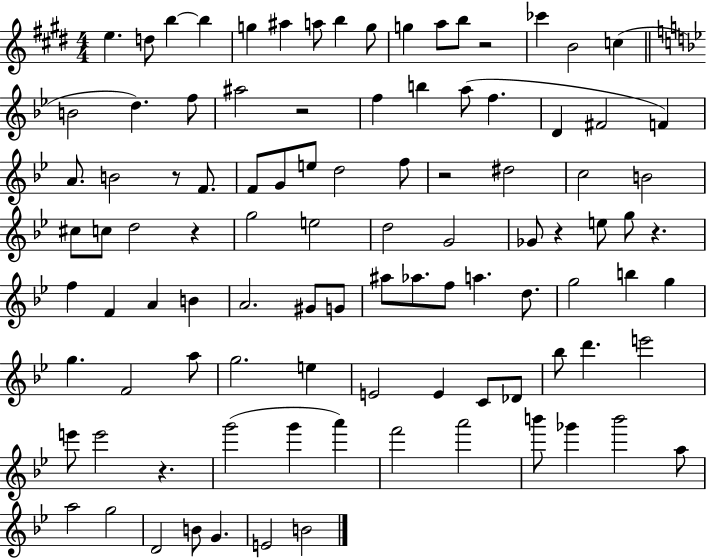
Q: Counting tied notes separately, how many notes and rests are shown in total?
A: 100